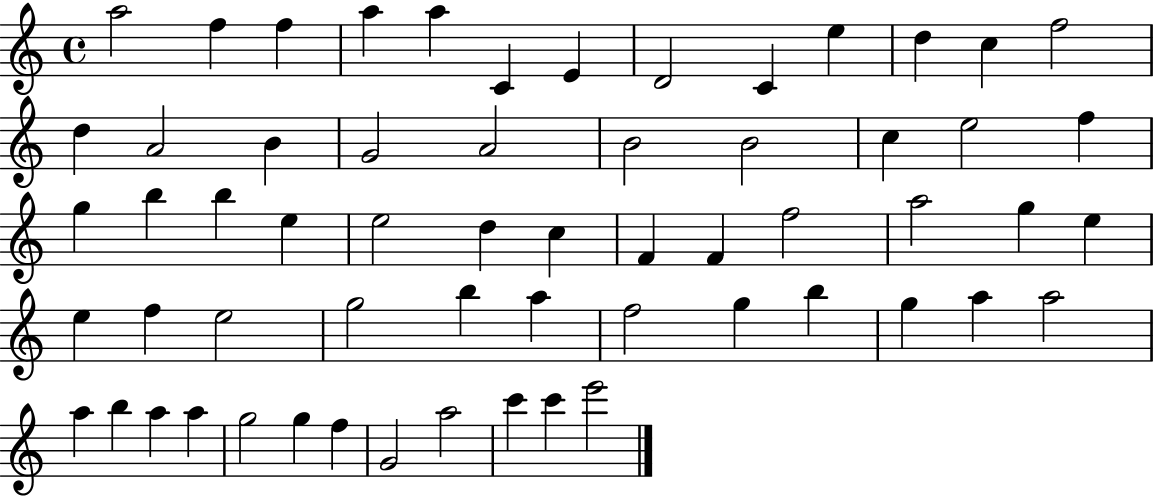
A5/h F5/q F5/q A5/q A5/q C4/q E4/q D4/h C4/q E5/q D5/q C5/q F5/h D5/q A4/h B4/q G4/h A4/h B4/h B4/h C5/q E5/h F5/q G5/q B5/q B5/q E5/q E5/h D5/q C5/q F4/q F4/q F5/h A5/h G5/q E5/q E5/q F5/q E5/h G5/h B5/q A5/q F5/h G5/q B5/q G5/q A5/q A5/h A5/q B5/q A5/q A5/q G5/h G5/q F5/q G4/h A5/h C6/q C6/q E6/h